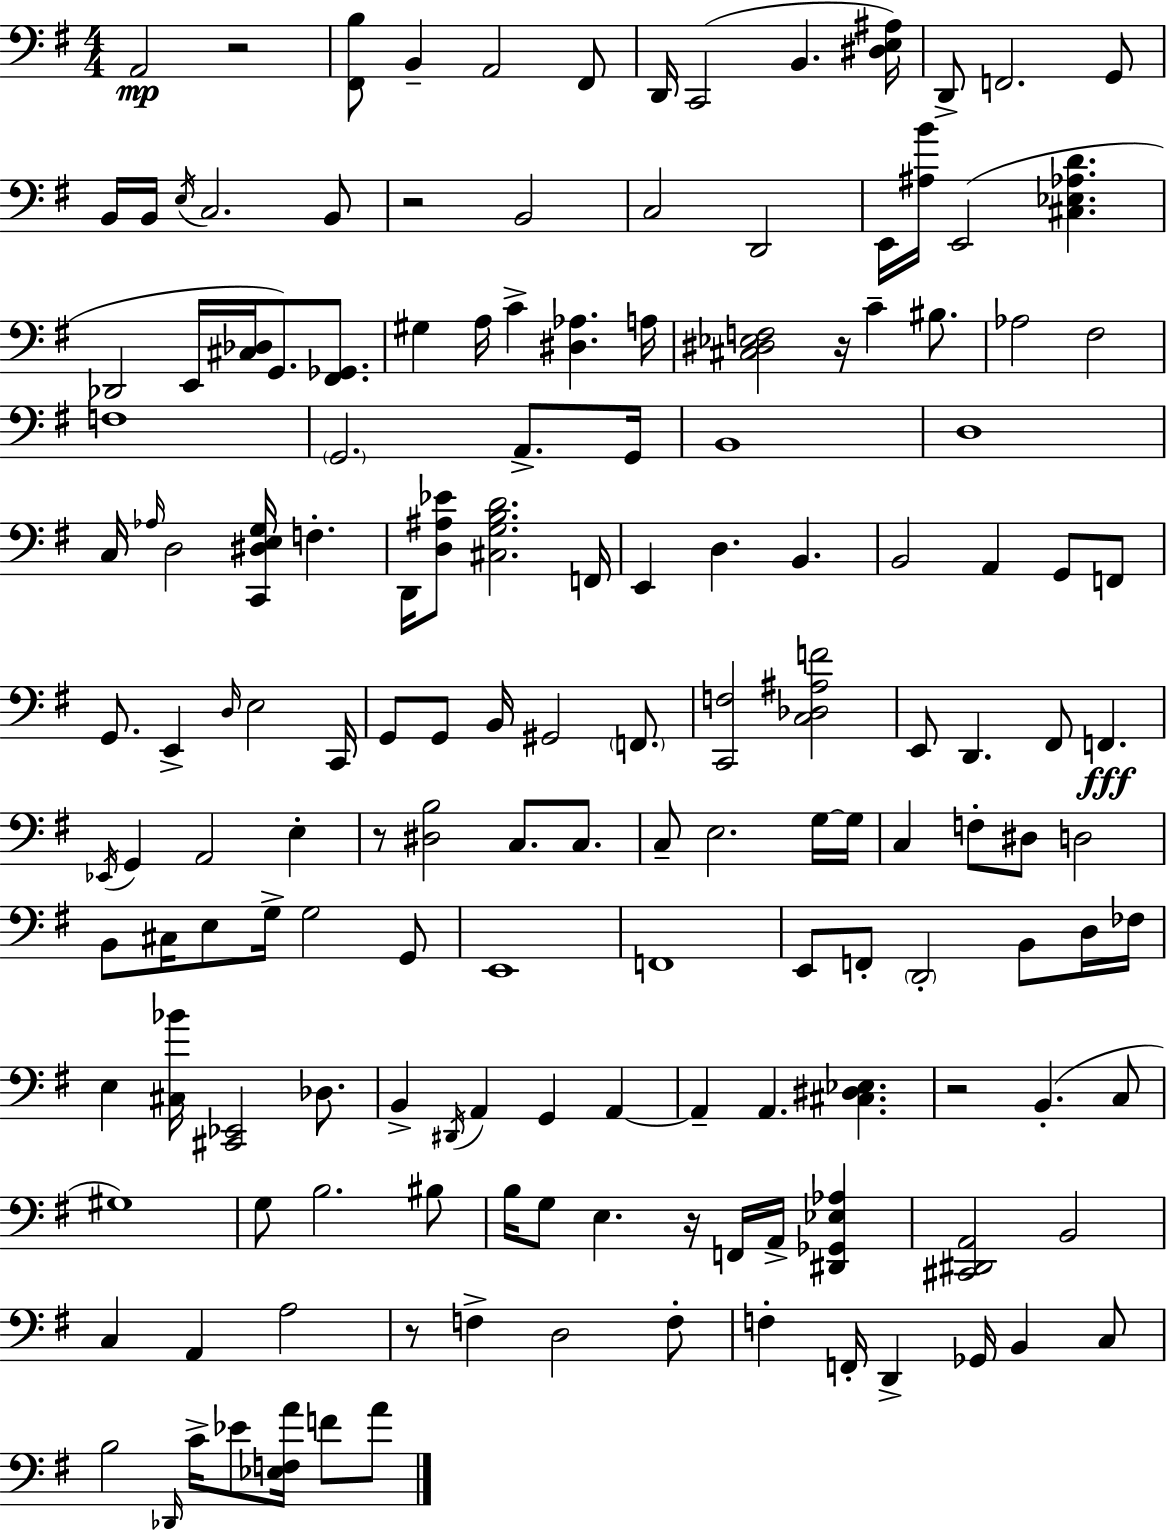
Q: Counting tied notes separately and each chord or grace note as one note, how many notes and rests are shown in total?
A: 158